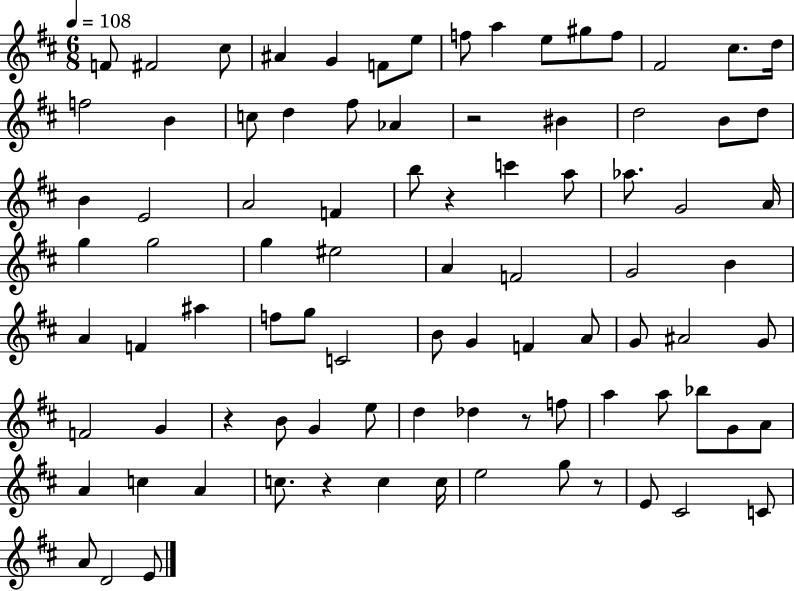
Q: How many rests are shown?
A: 6